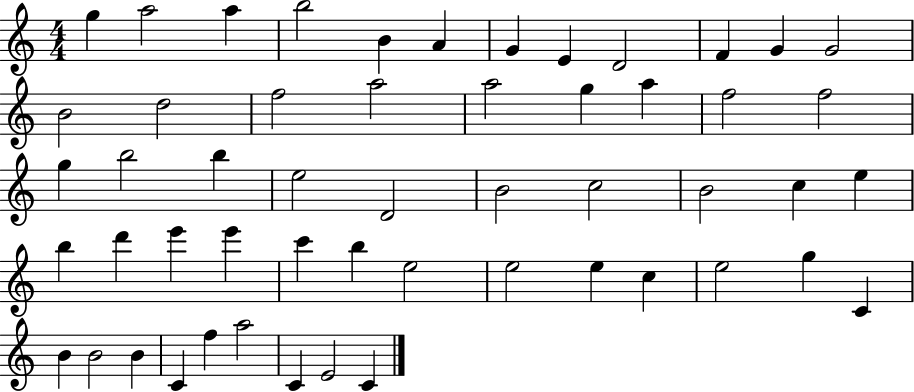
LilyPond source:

{
  \clef treble
  \numericTimeSignature
  \time 4/4
  \key c \major
  g''4 a''2 a''4 | b''2 b'4 a'4 | g'4 e'4 d'2 | f'4 g'4 g'2 | \break b'2 d''2 | f''2 a''2 | a''2 g''4 a''4 | f''2 f''2 | \break g''4 b''2 b''4 | e''2 d'2 | b'2 c''2 | b'2 c''4 e''4 | \break b''4 d'''4 e'''4 e'''4 | c'''4 b''4 e''2 | e''2 e''4 c''4 | e''2 g''4 c'4 | \break b'4 b'2 b'4 | c'4 f''4 a''2 | c'4 e'2 c'4 | \bar "|."
}